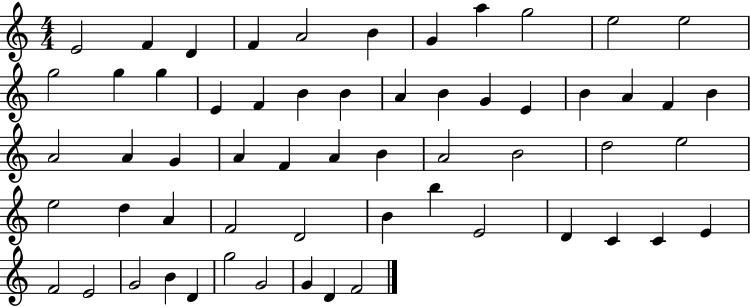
X:1
T:
M:4/4
L:1/8
K:C
E4 F2 D2 | F2 A4 B2 | G2 a2 g4 | e4 e4 |
g4 g2 g2 | E2 F2 B2 B2 | A2 B2 G2 E2 | B2 A2 F2 B2 |
A4 A2 G2 | A2 F2 A2 B2 | A4 B4 | d4 e4 |
e4 d2 A2 | F4 D4 | B2 b2 E4 | D2 C2 C2 E2 |
F4 E4 | G4 B2 D2 | g4 G4 | G2 D2 F4 |]